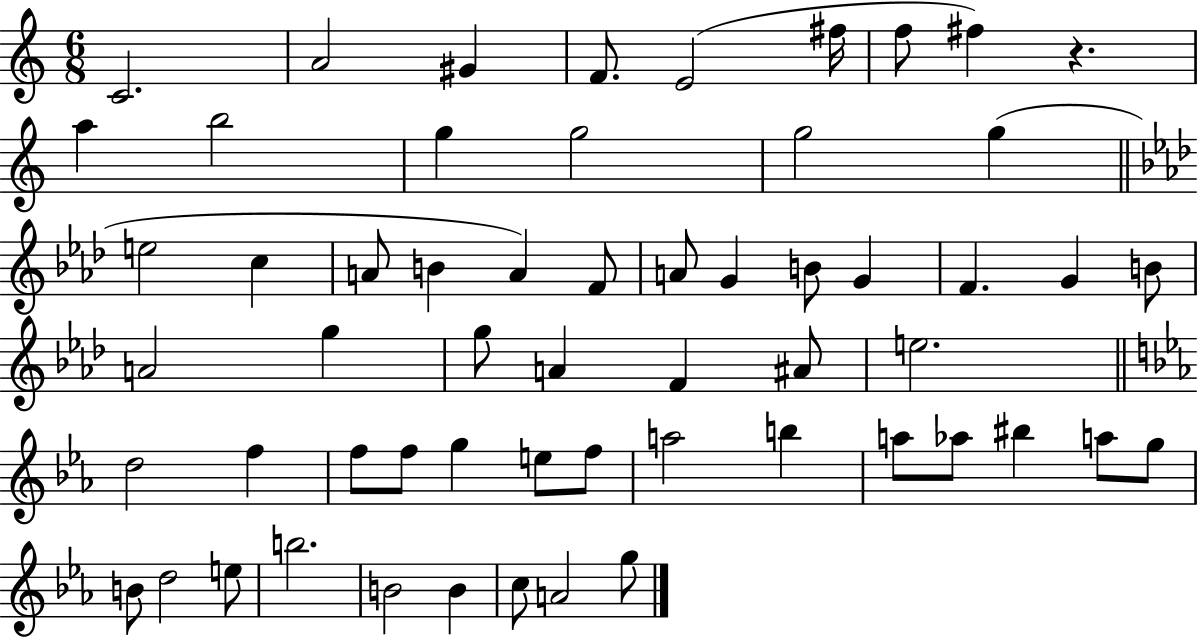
C4/h. A4/h G#4/q F4/e. E4/h F#5/s F5/e F#5/q R/q. A5/q B5/h G5/q G5/h G5/h G5/q E5/h C5/q A4/e B4/q A4/q F4/e A4/e G4/q B4/e G4/q F4/q. G4/q B4/e A4/h G5/q G5/e A4/q F4/q A#4/e E5/h. D5/h F5/q F5/e F5/e G5/q E5/e F5/e A5/h B5/q A5/e Ab5/e B#5/q A5/e G5/e B4/e D5/h E5/e B5/h. B4/h B4/q C5/e A4/h G5/e